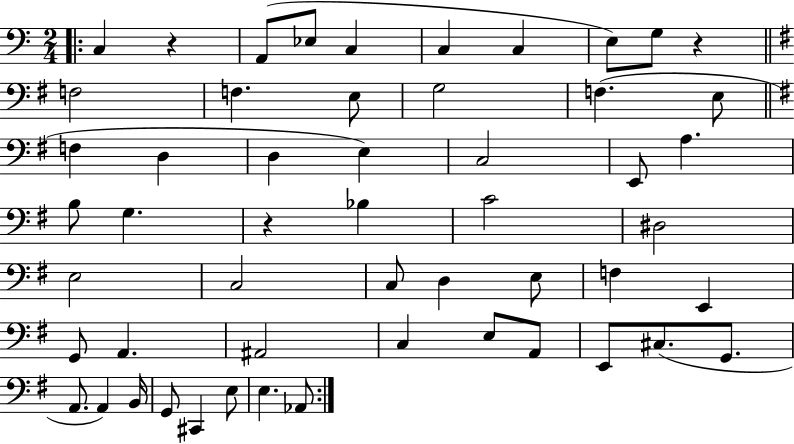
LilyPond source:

{
  \clef bass
  \numericTimeSignature
  \time 2/4
  \key c \major
  \repeat volta 2 { \bar ".|:" c4 r4 | a,8( ees8 c4 | c4 c4 | e8) g8 r4 | \break \bar "||" \break \key e \minor f2 | f4. e8 | g2 | f4.( e8 | \break \bar "||" \break \key g \major f4 d4 | d4 e4) | c2 | e,8 a4. | \break b8 g4. | r4 bes4 | c'2 | dis2 | \break e2 | c2 | c8 d4 e8 | f4 e,4 | \break g,8 a,4. | ais,2 | c4 e8 a,8 | e,8 cis8.( g,8. | \break a,8. a,4) b,16 | g,8 cis,4 e8 | e4. aes,8 | }
}